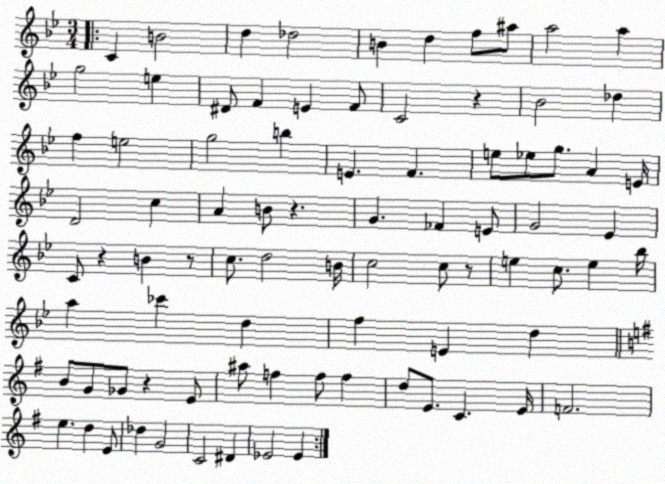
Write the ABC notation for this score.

X:1
T:
M:3/4
L:1/8
K:Bb
|: C2 =B4 | d2 _d4 | =B2 d2 f ^a | a4 a2 |
g4 =e2 | ^D F2 =E2 F | C4 z2 | B4 _d2 |
f2 =e4 | g4 =b2 | =E3 F3 | =e _e g3/2 A2 =E/2 |
D4 c2 | A2 =B z3 | G3 _F2 =E | G4 E2 |
C z2 =B2 z | c3/2 d4 =B/2 | c4 c z | =e2 c3/2 =e2 b/2 |
a2 _c'2 d2 | f2 =E2 d2 ||
K:G
B G _G z2 E | ^a =f2 =f =f2 | d E3/2 C3 E/2 | =F6 |
e3 d2 E | _d2 G4 | C4 ^D2 | _E4 _E2 :|